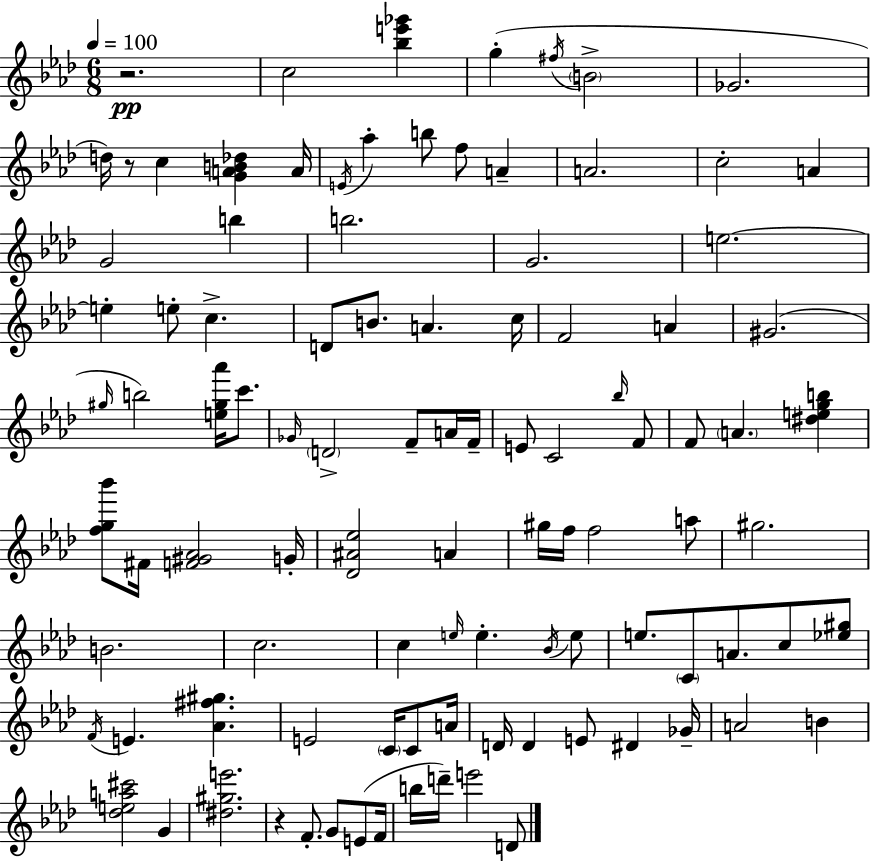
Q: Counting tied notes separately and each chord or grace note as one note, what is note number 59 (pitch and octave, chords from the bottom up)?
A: A5